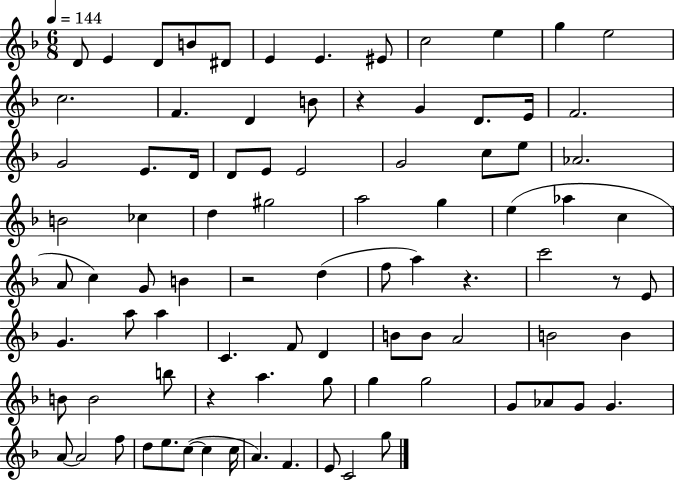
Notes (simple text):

D4/e E4/q D4/e B4/e D#4/e E4/q E4/q. E#4/e C5/h E5/q G5/q E5/h C5/h. F4/q. D4/q B4/e R/q G4/q D4/e. E4/s F4/h. G4/h E4/e. D4/s D4/e E4/e E4/h G4/h C5/e E5/e Ab4/h. B4/h Cb5/q D5/q G#5/h A5/h G5/q E5/q Ab5/q C5/q A4/e C5/q G4/e B4/q R/h D5/q F5/e A5/q R/q. C6/h R/e E4/e G4/q. A5/e A5/q C4/q. F4/e D4/q B4/e B4/e A4/h B4/h B4/q B4/e B4/h B5/e R/q A5/q. G5/e G5/q G5/h G4/e Ab4/e G4/e G4/q. A4/e A4/h F5/e D5/e E5/e. C5/e C5/q C5/s A4/q. F4/q. E4/e C4/h G5/e